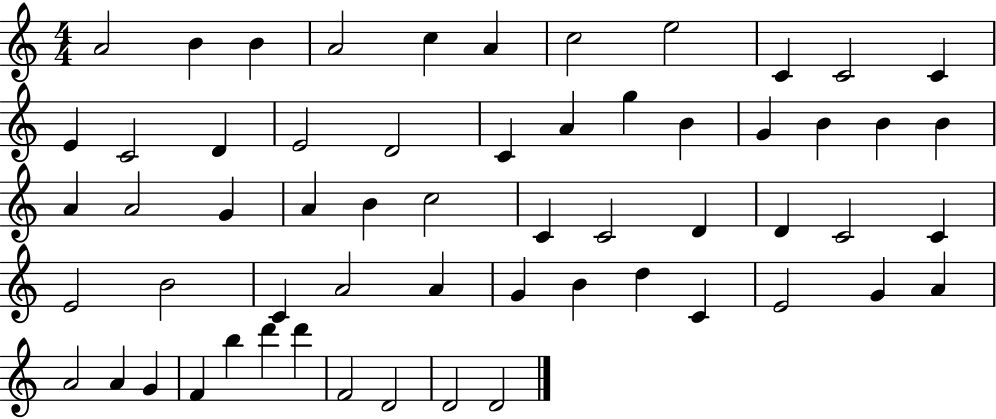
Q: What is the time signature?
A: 4/4